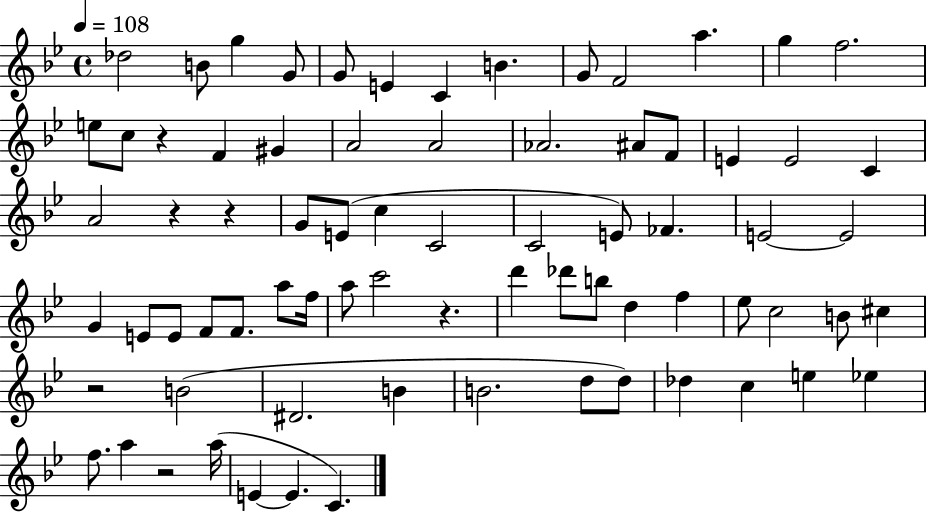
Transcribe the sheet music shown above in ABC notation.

X:1
T:
M:C
L:1/8
Q:1/4=108
K:Bb
_d4 =B g2 G | G =E2 C2 =B3 | G F4 a3 | g2 f6 |
=e c z2 F2 ^G2 | A4 A4 | _A6 ^A F | =E2 =E4 C2 |
A4 z2 z2 | G (=E c2 C4 | C4 =E) _F3 | =E4- =E4 |
G2 =E =E F F3/2 a f/2 | a c'4 z3 | d'2 _d' =b =d2 f2 | e c4 =B ^c2 |
z4 (=B4 | ^D6 =B2 | =B6 d d) | _d2 c2 =e2 _e2 |
f3/2 a2 z4 (a/2 | =E2- =E3 C3) |]